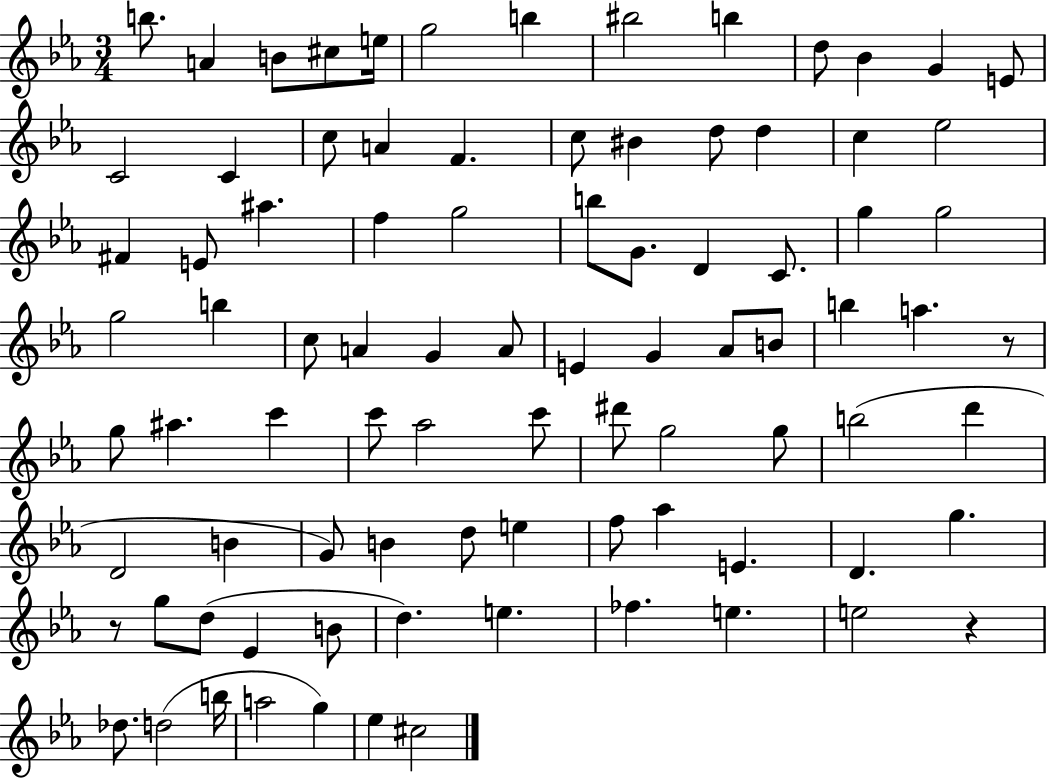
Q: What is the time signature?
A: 3/4